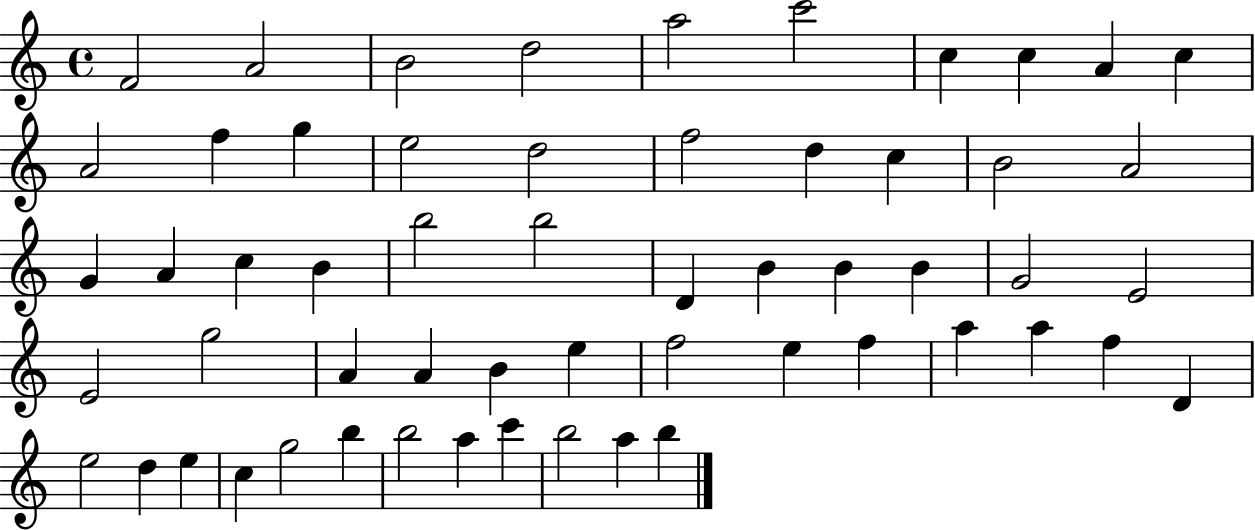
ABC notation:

X:1
T:
M:C
L:1/8
K:C
F4 A4 | B4 d4 | a4 c'4 | c2 c2 A2 c2 |
A4 f2 g2 | e4 d4 | f4 d2 c2 | B4 A4 |
G2 A2 c2 B2 | b4 b4 | D2 B2 B2 B2 | G4 E4 |
E4 g4 | A2 A2 B2 e2 | f4 e2 f2 | a2 a2 f2 D2 |
e4 d2 e2 | c2 g4 b2 | b4 a2 c'2 | b4 a2 b2 |]